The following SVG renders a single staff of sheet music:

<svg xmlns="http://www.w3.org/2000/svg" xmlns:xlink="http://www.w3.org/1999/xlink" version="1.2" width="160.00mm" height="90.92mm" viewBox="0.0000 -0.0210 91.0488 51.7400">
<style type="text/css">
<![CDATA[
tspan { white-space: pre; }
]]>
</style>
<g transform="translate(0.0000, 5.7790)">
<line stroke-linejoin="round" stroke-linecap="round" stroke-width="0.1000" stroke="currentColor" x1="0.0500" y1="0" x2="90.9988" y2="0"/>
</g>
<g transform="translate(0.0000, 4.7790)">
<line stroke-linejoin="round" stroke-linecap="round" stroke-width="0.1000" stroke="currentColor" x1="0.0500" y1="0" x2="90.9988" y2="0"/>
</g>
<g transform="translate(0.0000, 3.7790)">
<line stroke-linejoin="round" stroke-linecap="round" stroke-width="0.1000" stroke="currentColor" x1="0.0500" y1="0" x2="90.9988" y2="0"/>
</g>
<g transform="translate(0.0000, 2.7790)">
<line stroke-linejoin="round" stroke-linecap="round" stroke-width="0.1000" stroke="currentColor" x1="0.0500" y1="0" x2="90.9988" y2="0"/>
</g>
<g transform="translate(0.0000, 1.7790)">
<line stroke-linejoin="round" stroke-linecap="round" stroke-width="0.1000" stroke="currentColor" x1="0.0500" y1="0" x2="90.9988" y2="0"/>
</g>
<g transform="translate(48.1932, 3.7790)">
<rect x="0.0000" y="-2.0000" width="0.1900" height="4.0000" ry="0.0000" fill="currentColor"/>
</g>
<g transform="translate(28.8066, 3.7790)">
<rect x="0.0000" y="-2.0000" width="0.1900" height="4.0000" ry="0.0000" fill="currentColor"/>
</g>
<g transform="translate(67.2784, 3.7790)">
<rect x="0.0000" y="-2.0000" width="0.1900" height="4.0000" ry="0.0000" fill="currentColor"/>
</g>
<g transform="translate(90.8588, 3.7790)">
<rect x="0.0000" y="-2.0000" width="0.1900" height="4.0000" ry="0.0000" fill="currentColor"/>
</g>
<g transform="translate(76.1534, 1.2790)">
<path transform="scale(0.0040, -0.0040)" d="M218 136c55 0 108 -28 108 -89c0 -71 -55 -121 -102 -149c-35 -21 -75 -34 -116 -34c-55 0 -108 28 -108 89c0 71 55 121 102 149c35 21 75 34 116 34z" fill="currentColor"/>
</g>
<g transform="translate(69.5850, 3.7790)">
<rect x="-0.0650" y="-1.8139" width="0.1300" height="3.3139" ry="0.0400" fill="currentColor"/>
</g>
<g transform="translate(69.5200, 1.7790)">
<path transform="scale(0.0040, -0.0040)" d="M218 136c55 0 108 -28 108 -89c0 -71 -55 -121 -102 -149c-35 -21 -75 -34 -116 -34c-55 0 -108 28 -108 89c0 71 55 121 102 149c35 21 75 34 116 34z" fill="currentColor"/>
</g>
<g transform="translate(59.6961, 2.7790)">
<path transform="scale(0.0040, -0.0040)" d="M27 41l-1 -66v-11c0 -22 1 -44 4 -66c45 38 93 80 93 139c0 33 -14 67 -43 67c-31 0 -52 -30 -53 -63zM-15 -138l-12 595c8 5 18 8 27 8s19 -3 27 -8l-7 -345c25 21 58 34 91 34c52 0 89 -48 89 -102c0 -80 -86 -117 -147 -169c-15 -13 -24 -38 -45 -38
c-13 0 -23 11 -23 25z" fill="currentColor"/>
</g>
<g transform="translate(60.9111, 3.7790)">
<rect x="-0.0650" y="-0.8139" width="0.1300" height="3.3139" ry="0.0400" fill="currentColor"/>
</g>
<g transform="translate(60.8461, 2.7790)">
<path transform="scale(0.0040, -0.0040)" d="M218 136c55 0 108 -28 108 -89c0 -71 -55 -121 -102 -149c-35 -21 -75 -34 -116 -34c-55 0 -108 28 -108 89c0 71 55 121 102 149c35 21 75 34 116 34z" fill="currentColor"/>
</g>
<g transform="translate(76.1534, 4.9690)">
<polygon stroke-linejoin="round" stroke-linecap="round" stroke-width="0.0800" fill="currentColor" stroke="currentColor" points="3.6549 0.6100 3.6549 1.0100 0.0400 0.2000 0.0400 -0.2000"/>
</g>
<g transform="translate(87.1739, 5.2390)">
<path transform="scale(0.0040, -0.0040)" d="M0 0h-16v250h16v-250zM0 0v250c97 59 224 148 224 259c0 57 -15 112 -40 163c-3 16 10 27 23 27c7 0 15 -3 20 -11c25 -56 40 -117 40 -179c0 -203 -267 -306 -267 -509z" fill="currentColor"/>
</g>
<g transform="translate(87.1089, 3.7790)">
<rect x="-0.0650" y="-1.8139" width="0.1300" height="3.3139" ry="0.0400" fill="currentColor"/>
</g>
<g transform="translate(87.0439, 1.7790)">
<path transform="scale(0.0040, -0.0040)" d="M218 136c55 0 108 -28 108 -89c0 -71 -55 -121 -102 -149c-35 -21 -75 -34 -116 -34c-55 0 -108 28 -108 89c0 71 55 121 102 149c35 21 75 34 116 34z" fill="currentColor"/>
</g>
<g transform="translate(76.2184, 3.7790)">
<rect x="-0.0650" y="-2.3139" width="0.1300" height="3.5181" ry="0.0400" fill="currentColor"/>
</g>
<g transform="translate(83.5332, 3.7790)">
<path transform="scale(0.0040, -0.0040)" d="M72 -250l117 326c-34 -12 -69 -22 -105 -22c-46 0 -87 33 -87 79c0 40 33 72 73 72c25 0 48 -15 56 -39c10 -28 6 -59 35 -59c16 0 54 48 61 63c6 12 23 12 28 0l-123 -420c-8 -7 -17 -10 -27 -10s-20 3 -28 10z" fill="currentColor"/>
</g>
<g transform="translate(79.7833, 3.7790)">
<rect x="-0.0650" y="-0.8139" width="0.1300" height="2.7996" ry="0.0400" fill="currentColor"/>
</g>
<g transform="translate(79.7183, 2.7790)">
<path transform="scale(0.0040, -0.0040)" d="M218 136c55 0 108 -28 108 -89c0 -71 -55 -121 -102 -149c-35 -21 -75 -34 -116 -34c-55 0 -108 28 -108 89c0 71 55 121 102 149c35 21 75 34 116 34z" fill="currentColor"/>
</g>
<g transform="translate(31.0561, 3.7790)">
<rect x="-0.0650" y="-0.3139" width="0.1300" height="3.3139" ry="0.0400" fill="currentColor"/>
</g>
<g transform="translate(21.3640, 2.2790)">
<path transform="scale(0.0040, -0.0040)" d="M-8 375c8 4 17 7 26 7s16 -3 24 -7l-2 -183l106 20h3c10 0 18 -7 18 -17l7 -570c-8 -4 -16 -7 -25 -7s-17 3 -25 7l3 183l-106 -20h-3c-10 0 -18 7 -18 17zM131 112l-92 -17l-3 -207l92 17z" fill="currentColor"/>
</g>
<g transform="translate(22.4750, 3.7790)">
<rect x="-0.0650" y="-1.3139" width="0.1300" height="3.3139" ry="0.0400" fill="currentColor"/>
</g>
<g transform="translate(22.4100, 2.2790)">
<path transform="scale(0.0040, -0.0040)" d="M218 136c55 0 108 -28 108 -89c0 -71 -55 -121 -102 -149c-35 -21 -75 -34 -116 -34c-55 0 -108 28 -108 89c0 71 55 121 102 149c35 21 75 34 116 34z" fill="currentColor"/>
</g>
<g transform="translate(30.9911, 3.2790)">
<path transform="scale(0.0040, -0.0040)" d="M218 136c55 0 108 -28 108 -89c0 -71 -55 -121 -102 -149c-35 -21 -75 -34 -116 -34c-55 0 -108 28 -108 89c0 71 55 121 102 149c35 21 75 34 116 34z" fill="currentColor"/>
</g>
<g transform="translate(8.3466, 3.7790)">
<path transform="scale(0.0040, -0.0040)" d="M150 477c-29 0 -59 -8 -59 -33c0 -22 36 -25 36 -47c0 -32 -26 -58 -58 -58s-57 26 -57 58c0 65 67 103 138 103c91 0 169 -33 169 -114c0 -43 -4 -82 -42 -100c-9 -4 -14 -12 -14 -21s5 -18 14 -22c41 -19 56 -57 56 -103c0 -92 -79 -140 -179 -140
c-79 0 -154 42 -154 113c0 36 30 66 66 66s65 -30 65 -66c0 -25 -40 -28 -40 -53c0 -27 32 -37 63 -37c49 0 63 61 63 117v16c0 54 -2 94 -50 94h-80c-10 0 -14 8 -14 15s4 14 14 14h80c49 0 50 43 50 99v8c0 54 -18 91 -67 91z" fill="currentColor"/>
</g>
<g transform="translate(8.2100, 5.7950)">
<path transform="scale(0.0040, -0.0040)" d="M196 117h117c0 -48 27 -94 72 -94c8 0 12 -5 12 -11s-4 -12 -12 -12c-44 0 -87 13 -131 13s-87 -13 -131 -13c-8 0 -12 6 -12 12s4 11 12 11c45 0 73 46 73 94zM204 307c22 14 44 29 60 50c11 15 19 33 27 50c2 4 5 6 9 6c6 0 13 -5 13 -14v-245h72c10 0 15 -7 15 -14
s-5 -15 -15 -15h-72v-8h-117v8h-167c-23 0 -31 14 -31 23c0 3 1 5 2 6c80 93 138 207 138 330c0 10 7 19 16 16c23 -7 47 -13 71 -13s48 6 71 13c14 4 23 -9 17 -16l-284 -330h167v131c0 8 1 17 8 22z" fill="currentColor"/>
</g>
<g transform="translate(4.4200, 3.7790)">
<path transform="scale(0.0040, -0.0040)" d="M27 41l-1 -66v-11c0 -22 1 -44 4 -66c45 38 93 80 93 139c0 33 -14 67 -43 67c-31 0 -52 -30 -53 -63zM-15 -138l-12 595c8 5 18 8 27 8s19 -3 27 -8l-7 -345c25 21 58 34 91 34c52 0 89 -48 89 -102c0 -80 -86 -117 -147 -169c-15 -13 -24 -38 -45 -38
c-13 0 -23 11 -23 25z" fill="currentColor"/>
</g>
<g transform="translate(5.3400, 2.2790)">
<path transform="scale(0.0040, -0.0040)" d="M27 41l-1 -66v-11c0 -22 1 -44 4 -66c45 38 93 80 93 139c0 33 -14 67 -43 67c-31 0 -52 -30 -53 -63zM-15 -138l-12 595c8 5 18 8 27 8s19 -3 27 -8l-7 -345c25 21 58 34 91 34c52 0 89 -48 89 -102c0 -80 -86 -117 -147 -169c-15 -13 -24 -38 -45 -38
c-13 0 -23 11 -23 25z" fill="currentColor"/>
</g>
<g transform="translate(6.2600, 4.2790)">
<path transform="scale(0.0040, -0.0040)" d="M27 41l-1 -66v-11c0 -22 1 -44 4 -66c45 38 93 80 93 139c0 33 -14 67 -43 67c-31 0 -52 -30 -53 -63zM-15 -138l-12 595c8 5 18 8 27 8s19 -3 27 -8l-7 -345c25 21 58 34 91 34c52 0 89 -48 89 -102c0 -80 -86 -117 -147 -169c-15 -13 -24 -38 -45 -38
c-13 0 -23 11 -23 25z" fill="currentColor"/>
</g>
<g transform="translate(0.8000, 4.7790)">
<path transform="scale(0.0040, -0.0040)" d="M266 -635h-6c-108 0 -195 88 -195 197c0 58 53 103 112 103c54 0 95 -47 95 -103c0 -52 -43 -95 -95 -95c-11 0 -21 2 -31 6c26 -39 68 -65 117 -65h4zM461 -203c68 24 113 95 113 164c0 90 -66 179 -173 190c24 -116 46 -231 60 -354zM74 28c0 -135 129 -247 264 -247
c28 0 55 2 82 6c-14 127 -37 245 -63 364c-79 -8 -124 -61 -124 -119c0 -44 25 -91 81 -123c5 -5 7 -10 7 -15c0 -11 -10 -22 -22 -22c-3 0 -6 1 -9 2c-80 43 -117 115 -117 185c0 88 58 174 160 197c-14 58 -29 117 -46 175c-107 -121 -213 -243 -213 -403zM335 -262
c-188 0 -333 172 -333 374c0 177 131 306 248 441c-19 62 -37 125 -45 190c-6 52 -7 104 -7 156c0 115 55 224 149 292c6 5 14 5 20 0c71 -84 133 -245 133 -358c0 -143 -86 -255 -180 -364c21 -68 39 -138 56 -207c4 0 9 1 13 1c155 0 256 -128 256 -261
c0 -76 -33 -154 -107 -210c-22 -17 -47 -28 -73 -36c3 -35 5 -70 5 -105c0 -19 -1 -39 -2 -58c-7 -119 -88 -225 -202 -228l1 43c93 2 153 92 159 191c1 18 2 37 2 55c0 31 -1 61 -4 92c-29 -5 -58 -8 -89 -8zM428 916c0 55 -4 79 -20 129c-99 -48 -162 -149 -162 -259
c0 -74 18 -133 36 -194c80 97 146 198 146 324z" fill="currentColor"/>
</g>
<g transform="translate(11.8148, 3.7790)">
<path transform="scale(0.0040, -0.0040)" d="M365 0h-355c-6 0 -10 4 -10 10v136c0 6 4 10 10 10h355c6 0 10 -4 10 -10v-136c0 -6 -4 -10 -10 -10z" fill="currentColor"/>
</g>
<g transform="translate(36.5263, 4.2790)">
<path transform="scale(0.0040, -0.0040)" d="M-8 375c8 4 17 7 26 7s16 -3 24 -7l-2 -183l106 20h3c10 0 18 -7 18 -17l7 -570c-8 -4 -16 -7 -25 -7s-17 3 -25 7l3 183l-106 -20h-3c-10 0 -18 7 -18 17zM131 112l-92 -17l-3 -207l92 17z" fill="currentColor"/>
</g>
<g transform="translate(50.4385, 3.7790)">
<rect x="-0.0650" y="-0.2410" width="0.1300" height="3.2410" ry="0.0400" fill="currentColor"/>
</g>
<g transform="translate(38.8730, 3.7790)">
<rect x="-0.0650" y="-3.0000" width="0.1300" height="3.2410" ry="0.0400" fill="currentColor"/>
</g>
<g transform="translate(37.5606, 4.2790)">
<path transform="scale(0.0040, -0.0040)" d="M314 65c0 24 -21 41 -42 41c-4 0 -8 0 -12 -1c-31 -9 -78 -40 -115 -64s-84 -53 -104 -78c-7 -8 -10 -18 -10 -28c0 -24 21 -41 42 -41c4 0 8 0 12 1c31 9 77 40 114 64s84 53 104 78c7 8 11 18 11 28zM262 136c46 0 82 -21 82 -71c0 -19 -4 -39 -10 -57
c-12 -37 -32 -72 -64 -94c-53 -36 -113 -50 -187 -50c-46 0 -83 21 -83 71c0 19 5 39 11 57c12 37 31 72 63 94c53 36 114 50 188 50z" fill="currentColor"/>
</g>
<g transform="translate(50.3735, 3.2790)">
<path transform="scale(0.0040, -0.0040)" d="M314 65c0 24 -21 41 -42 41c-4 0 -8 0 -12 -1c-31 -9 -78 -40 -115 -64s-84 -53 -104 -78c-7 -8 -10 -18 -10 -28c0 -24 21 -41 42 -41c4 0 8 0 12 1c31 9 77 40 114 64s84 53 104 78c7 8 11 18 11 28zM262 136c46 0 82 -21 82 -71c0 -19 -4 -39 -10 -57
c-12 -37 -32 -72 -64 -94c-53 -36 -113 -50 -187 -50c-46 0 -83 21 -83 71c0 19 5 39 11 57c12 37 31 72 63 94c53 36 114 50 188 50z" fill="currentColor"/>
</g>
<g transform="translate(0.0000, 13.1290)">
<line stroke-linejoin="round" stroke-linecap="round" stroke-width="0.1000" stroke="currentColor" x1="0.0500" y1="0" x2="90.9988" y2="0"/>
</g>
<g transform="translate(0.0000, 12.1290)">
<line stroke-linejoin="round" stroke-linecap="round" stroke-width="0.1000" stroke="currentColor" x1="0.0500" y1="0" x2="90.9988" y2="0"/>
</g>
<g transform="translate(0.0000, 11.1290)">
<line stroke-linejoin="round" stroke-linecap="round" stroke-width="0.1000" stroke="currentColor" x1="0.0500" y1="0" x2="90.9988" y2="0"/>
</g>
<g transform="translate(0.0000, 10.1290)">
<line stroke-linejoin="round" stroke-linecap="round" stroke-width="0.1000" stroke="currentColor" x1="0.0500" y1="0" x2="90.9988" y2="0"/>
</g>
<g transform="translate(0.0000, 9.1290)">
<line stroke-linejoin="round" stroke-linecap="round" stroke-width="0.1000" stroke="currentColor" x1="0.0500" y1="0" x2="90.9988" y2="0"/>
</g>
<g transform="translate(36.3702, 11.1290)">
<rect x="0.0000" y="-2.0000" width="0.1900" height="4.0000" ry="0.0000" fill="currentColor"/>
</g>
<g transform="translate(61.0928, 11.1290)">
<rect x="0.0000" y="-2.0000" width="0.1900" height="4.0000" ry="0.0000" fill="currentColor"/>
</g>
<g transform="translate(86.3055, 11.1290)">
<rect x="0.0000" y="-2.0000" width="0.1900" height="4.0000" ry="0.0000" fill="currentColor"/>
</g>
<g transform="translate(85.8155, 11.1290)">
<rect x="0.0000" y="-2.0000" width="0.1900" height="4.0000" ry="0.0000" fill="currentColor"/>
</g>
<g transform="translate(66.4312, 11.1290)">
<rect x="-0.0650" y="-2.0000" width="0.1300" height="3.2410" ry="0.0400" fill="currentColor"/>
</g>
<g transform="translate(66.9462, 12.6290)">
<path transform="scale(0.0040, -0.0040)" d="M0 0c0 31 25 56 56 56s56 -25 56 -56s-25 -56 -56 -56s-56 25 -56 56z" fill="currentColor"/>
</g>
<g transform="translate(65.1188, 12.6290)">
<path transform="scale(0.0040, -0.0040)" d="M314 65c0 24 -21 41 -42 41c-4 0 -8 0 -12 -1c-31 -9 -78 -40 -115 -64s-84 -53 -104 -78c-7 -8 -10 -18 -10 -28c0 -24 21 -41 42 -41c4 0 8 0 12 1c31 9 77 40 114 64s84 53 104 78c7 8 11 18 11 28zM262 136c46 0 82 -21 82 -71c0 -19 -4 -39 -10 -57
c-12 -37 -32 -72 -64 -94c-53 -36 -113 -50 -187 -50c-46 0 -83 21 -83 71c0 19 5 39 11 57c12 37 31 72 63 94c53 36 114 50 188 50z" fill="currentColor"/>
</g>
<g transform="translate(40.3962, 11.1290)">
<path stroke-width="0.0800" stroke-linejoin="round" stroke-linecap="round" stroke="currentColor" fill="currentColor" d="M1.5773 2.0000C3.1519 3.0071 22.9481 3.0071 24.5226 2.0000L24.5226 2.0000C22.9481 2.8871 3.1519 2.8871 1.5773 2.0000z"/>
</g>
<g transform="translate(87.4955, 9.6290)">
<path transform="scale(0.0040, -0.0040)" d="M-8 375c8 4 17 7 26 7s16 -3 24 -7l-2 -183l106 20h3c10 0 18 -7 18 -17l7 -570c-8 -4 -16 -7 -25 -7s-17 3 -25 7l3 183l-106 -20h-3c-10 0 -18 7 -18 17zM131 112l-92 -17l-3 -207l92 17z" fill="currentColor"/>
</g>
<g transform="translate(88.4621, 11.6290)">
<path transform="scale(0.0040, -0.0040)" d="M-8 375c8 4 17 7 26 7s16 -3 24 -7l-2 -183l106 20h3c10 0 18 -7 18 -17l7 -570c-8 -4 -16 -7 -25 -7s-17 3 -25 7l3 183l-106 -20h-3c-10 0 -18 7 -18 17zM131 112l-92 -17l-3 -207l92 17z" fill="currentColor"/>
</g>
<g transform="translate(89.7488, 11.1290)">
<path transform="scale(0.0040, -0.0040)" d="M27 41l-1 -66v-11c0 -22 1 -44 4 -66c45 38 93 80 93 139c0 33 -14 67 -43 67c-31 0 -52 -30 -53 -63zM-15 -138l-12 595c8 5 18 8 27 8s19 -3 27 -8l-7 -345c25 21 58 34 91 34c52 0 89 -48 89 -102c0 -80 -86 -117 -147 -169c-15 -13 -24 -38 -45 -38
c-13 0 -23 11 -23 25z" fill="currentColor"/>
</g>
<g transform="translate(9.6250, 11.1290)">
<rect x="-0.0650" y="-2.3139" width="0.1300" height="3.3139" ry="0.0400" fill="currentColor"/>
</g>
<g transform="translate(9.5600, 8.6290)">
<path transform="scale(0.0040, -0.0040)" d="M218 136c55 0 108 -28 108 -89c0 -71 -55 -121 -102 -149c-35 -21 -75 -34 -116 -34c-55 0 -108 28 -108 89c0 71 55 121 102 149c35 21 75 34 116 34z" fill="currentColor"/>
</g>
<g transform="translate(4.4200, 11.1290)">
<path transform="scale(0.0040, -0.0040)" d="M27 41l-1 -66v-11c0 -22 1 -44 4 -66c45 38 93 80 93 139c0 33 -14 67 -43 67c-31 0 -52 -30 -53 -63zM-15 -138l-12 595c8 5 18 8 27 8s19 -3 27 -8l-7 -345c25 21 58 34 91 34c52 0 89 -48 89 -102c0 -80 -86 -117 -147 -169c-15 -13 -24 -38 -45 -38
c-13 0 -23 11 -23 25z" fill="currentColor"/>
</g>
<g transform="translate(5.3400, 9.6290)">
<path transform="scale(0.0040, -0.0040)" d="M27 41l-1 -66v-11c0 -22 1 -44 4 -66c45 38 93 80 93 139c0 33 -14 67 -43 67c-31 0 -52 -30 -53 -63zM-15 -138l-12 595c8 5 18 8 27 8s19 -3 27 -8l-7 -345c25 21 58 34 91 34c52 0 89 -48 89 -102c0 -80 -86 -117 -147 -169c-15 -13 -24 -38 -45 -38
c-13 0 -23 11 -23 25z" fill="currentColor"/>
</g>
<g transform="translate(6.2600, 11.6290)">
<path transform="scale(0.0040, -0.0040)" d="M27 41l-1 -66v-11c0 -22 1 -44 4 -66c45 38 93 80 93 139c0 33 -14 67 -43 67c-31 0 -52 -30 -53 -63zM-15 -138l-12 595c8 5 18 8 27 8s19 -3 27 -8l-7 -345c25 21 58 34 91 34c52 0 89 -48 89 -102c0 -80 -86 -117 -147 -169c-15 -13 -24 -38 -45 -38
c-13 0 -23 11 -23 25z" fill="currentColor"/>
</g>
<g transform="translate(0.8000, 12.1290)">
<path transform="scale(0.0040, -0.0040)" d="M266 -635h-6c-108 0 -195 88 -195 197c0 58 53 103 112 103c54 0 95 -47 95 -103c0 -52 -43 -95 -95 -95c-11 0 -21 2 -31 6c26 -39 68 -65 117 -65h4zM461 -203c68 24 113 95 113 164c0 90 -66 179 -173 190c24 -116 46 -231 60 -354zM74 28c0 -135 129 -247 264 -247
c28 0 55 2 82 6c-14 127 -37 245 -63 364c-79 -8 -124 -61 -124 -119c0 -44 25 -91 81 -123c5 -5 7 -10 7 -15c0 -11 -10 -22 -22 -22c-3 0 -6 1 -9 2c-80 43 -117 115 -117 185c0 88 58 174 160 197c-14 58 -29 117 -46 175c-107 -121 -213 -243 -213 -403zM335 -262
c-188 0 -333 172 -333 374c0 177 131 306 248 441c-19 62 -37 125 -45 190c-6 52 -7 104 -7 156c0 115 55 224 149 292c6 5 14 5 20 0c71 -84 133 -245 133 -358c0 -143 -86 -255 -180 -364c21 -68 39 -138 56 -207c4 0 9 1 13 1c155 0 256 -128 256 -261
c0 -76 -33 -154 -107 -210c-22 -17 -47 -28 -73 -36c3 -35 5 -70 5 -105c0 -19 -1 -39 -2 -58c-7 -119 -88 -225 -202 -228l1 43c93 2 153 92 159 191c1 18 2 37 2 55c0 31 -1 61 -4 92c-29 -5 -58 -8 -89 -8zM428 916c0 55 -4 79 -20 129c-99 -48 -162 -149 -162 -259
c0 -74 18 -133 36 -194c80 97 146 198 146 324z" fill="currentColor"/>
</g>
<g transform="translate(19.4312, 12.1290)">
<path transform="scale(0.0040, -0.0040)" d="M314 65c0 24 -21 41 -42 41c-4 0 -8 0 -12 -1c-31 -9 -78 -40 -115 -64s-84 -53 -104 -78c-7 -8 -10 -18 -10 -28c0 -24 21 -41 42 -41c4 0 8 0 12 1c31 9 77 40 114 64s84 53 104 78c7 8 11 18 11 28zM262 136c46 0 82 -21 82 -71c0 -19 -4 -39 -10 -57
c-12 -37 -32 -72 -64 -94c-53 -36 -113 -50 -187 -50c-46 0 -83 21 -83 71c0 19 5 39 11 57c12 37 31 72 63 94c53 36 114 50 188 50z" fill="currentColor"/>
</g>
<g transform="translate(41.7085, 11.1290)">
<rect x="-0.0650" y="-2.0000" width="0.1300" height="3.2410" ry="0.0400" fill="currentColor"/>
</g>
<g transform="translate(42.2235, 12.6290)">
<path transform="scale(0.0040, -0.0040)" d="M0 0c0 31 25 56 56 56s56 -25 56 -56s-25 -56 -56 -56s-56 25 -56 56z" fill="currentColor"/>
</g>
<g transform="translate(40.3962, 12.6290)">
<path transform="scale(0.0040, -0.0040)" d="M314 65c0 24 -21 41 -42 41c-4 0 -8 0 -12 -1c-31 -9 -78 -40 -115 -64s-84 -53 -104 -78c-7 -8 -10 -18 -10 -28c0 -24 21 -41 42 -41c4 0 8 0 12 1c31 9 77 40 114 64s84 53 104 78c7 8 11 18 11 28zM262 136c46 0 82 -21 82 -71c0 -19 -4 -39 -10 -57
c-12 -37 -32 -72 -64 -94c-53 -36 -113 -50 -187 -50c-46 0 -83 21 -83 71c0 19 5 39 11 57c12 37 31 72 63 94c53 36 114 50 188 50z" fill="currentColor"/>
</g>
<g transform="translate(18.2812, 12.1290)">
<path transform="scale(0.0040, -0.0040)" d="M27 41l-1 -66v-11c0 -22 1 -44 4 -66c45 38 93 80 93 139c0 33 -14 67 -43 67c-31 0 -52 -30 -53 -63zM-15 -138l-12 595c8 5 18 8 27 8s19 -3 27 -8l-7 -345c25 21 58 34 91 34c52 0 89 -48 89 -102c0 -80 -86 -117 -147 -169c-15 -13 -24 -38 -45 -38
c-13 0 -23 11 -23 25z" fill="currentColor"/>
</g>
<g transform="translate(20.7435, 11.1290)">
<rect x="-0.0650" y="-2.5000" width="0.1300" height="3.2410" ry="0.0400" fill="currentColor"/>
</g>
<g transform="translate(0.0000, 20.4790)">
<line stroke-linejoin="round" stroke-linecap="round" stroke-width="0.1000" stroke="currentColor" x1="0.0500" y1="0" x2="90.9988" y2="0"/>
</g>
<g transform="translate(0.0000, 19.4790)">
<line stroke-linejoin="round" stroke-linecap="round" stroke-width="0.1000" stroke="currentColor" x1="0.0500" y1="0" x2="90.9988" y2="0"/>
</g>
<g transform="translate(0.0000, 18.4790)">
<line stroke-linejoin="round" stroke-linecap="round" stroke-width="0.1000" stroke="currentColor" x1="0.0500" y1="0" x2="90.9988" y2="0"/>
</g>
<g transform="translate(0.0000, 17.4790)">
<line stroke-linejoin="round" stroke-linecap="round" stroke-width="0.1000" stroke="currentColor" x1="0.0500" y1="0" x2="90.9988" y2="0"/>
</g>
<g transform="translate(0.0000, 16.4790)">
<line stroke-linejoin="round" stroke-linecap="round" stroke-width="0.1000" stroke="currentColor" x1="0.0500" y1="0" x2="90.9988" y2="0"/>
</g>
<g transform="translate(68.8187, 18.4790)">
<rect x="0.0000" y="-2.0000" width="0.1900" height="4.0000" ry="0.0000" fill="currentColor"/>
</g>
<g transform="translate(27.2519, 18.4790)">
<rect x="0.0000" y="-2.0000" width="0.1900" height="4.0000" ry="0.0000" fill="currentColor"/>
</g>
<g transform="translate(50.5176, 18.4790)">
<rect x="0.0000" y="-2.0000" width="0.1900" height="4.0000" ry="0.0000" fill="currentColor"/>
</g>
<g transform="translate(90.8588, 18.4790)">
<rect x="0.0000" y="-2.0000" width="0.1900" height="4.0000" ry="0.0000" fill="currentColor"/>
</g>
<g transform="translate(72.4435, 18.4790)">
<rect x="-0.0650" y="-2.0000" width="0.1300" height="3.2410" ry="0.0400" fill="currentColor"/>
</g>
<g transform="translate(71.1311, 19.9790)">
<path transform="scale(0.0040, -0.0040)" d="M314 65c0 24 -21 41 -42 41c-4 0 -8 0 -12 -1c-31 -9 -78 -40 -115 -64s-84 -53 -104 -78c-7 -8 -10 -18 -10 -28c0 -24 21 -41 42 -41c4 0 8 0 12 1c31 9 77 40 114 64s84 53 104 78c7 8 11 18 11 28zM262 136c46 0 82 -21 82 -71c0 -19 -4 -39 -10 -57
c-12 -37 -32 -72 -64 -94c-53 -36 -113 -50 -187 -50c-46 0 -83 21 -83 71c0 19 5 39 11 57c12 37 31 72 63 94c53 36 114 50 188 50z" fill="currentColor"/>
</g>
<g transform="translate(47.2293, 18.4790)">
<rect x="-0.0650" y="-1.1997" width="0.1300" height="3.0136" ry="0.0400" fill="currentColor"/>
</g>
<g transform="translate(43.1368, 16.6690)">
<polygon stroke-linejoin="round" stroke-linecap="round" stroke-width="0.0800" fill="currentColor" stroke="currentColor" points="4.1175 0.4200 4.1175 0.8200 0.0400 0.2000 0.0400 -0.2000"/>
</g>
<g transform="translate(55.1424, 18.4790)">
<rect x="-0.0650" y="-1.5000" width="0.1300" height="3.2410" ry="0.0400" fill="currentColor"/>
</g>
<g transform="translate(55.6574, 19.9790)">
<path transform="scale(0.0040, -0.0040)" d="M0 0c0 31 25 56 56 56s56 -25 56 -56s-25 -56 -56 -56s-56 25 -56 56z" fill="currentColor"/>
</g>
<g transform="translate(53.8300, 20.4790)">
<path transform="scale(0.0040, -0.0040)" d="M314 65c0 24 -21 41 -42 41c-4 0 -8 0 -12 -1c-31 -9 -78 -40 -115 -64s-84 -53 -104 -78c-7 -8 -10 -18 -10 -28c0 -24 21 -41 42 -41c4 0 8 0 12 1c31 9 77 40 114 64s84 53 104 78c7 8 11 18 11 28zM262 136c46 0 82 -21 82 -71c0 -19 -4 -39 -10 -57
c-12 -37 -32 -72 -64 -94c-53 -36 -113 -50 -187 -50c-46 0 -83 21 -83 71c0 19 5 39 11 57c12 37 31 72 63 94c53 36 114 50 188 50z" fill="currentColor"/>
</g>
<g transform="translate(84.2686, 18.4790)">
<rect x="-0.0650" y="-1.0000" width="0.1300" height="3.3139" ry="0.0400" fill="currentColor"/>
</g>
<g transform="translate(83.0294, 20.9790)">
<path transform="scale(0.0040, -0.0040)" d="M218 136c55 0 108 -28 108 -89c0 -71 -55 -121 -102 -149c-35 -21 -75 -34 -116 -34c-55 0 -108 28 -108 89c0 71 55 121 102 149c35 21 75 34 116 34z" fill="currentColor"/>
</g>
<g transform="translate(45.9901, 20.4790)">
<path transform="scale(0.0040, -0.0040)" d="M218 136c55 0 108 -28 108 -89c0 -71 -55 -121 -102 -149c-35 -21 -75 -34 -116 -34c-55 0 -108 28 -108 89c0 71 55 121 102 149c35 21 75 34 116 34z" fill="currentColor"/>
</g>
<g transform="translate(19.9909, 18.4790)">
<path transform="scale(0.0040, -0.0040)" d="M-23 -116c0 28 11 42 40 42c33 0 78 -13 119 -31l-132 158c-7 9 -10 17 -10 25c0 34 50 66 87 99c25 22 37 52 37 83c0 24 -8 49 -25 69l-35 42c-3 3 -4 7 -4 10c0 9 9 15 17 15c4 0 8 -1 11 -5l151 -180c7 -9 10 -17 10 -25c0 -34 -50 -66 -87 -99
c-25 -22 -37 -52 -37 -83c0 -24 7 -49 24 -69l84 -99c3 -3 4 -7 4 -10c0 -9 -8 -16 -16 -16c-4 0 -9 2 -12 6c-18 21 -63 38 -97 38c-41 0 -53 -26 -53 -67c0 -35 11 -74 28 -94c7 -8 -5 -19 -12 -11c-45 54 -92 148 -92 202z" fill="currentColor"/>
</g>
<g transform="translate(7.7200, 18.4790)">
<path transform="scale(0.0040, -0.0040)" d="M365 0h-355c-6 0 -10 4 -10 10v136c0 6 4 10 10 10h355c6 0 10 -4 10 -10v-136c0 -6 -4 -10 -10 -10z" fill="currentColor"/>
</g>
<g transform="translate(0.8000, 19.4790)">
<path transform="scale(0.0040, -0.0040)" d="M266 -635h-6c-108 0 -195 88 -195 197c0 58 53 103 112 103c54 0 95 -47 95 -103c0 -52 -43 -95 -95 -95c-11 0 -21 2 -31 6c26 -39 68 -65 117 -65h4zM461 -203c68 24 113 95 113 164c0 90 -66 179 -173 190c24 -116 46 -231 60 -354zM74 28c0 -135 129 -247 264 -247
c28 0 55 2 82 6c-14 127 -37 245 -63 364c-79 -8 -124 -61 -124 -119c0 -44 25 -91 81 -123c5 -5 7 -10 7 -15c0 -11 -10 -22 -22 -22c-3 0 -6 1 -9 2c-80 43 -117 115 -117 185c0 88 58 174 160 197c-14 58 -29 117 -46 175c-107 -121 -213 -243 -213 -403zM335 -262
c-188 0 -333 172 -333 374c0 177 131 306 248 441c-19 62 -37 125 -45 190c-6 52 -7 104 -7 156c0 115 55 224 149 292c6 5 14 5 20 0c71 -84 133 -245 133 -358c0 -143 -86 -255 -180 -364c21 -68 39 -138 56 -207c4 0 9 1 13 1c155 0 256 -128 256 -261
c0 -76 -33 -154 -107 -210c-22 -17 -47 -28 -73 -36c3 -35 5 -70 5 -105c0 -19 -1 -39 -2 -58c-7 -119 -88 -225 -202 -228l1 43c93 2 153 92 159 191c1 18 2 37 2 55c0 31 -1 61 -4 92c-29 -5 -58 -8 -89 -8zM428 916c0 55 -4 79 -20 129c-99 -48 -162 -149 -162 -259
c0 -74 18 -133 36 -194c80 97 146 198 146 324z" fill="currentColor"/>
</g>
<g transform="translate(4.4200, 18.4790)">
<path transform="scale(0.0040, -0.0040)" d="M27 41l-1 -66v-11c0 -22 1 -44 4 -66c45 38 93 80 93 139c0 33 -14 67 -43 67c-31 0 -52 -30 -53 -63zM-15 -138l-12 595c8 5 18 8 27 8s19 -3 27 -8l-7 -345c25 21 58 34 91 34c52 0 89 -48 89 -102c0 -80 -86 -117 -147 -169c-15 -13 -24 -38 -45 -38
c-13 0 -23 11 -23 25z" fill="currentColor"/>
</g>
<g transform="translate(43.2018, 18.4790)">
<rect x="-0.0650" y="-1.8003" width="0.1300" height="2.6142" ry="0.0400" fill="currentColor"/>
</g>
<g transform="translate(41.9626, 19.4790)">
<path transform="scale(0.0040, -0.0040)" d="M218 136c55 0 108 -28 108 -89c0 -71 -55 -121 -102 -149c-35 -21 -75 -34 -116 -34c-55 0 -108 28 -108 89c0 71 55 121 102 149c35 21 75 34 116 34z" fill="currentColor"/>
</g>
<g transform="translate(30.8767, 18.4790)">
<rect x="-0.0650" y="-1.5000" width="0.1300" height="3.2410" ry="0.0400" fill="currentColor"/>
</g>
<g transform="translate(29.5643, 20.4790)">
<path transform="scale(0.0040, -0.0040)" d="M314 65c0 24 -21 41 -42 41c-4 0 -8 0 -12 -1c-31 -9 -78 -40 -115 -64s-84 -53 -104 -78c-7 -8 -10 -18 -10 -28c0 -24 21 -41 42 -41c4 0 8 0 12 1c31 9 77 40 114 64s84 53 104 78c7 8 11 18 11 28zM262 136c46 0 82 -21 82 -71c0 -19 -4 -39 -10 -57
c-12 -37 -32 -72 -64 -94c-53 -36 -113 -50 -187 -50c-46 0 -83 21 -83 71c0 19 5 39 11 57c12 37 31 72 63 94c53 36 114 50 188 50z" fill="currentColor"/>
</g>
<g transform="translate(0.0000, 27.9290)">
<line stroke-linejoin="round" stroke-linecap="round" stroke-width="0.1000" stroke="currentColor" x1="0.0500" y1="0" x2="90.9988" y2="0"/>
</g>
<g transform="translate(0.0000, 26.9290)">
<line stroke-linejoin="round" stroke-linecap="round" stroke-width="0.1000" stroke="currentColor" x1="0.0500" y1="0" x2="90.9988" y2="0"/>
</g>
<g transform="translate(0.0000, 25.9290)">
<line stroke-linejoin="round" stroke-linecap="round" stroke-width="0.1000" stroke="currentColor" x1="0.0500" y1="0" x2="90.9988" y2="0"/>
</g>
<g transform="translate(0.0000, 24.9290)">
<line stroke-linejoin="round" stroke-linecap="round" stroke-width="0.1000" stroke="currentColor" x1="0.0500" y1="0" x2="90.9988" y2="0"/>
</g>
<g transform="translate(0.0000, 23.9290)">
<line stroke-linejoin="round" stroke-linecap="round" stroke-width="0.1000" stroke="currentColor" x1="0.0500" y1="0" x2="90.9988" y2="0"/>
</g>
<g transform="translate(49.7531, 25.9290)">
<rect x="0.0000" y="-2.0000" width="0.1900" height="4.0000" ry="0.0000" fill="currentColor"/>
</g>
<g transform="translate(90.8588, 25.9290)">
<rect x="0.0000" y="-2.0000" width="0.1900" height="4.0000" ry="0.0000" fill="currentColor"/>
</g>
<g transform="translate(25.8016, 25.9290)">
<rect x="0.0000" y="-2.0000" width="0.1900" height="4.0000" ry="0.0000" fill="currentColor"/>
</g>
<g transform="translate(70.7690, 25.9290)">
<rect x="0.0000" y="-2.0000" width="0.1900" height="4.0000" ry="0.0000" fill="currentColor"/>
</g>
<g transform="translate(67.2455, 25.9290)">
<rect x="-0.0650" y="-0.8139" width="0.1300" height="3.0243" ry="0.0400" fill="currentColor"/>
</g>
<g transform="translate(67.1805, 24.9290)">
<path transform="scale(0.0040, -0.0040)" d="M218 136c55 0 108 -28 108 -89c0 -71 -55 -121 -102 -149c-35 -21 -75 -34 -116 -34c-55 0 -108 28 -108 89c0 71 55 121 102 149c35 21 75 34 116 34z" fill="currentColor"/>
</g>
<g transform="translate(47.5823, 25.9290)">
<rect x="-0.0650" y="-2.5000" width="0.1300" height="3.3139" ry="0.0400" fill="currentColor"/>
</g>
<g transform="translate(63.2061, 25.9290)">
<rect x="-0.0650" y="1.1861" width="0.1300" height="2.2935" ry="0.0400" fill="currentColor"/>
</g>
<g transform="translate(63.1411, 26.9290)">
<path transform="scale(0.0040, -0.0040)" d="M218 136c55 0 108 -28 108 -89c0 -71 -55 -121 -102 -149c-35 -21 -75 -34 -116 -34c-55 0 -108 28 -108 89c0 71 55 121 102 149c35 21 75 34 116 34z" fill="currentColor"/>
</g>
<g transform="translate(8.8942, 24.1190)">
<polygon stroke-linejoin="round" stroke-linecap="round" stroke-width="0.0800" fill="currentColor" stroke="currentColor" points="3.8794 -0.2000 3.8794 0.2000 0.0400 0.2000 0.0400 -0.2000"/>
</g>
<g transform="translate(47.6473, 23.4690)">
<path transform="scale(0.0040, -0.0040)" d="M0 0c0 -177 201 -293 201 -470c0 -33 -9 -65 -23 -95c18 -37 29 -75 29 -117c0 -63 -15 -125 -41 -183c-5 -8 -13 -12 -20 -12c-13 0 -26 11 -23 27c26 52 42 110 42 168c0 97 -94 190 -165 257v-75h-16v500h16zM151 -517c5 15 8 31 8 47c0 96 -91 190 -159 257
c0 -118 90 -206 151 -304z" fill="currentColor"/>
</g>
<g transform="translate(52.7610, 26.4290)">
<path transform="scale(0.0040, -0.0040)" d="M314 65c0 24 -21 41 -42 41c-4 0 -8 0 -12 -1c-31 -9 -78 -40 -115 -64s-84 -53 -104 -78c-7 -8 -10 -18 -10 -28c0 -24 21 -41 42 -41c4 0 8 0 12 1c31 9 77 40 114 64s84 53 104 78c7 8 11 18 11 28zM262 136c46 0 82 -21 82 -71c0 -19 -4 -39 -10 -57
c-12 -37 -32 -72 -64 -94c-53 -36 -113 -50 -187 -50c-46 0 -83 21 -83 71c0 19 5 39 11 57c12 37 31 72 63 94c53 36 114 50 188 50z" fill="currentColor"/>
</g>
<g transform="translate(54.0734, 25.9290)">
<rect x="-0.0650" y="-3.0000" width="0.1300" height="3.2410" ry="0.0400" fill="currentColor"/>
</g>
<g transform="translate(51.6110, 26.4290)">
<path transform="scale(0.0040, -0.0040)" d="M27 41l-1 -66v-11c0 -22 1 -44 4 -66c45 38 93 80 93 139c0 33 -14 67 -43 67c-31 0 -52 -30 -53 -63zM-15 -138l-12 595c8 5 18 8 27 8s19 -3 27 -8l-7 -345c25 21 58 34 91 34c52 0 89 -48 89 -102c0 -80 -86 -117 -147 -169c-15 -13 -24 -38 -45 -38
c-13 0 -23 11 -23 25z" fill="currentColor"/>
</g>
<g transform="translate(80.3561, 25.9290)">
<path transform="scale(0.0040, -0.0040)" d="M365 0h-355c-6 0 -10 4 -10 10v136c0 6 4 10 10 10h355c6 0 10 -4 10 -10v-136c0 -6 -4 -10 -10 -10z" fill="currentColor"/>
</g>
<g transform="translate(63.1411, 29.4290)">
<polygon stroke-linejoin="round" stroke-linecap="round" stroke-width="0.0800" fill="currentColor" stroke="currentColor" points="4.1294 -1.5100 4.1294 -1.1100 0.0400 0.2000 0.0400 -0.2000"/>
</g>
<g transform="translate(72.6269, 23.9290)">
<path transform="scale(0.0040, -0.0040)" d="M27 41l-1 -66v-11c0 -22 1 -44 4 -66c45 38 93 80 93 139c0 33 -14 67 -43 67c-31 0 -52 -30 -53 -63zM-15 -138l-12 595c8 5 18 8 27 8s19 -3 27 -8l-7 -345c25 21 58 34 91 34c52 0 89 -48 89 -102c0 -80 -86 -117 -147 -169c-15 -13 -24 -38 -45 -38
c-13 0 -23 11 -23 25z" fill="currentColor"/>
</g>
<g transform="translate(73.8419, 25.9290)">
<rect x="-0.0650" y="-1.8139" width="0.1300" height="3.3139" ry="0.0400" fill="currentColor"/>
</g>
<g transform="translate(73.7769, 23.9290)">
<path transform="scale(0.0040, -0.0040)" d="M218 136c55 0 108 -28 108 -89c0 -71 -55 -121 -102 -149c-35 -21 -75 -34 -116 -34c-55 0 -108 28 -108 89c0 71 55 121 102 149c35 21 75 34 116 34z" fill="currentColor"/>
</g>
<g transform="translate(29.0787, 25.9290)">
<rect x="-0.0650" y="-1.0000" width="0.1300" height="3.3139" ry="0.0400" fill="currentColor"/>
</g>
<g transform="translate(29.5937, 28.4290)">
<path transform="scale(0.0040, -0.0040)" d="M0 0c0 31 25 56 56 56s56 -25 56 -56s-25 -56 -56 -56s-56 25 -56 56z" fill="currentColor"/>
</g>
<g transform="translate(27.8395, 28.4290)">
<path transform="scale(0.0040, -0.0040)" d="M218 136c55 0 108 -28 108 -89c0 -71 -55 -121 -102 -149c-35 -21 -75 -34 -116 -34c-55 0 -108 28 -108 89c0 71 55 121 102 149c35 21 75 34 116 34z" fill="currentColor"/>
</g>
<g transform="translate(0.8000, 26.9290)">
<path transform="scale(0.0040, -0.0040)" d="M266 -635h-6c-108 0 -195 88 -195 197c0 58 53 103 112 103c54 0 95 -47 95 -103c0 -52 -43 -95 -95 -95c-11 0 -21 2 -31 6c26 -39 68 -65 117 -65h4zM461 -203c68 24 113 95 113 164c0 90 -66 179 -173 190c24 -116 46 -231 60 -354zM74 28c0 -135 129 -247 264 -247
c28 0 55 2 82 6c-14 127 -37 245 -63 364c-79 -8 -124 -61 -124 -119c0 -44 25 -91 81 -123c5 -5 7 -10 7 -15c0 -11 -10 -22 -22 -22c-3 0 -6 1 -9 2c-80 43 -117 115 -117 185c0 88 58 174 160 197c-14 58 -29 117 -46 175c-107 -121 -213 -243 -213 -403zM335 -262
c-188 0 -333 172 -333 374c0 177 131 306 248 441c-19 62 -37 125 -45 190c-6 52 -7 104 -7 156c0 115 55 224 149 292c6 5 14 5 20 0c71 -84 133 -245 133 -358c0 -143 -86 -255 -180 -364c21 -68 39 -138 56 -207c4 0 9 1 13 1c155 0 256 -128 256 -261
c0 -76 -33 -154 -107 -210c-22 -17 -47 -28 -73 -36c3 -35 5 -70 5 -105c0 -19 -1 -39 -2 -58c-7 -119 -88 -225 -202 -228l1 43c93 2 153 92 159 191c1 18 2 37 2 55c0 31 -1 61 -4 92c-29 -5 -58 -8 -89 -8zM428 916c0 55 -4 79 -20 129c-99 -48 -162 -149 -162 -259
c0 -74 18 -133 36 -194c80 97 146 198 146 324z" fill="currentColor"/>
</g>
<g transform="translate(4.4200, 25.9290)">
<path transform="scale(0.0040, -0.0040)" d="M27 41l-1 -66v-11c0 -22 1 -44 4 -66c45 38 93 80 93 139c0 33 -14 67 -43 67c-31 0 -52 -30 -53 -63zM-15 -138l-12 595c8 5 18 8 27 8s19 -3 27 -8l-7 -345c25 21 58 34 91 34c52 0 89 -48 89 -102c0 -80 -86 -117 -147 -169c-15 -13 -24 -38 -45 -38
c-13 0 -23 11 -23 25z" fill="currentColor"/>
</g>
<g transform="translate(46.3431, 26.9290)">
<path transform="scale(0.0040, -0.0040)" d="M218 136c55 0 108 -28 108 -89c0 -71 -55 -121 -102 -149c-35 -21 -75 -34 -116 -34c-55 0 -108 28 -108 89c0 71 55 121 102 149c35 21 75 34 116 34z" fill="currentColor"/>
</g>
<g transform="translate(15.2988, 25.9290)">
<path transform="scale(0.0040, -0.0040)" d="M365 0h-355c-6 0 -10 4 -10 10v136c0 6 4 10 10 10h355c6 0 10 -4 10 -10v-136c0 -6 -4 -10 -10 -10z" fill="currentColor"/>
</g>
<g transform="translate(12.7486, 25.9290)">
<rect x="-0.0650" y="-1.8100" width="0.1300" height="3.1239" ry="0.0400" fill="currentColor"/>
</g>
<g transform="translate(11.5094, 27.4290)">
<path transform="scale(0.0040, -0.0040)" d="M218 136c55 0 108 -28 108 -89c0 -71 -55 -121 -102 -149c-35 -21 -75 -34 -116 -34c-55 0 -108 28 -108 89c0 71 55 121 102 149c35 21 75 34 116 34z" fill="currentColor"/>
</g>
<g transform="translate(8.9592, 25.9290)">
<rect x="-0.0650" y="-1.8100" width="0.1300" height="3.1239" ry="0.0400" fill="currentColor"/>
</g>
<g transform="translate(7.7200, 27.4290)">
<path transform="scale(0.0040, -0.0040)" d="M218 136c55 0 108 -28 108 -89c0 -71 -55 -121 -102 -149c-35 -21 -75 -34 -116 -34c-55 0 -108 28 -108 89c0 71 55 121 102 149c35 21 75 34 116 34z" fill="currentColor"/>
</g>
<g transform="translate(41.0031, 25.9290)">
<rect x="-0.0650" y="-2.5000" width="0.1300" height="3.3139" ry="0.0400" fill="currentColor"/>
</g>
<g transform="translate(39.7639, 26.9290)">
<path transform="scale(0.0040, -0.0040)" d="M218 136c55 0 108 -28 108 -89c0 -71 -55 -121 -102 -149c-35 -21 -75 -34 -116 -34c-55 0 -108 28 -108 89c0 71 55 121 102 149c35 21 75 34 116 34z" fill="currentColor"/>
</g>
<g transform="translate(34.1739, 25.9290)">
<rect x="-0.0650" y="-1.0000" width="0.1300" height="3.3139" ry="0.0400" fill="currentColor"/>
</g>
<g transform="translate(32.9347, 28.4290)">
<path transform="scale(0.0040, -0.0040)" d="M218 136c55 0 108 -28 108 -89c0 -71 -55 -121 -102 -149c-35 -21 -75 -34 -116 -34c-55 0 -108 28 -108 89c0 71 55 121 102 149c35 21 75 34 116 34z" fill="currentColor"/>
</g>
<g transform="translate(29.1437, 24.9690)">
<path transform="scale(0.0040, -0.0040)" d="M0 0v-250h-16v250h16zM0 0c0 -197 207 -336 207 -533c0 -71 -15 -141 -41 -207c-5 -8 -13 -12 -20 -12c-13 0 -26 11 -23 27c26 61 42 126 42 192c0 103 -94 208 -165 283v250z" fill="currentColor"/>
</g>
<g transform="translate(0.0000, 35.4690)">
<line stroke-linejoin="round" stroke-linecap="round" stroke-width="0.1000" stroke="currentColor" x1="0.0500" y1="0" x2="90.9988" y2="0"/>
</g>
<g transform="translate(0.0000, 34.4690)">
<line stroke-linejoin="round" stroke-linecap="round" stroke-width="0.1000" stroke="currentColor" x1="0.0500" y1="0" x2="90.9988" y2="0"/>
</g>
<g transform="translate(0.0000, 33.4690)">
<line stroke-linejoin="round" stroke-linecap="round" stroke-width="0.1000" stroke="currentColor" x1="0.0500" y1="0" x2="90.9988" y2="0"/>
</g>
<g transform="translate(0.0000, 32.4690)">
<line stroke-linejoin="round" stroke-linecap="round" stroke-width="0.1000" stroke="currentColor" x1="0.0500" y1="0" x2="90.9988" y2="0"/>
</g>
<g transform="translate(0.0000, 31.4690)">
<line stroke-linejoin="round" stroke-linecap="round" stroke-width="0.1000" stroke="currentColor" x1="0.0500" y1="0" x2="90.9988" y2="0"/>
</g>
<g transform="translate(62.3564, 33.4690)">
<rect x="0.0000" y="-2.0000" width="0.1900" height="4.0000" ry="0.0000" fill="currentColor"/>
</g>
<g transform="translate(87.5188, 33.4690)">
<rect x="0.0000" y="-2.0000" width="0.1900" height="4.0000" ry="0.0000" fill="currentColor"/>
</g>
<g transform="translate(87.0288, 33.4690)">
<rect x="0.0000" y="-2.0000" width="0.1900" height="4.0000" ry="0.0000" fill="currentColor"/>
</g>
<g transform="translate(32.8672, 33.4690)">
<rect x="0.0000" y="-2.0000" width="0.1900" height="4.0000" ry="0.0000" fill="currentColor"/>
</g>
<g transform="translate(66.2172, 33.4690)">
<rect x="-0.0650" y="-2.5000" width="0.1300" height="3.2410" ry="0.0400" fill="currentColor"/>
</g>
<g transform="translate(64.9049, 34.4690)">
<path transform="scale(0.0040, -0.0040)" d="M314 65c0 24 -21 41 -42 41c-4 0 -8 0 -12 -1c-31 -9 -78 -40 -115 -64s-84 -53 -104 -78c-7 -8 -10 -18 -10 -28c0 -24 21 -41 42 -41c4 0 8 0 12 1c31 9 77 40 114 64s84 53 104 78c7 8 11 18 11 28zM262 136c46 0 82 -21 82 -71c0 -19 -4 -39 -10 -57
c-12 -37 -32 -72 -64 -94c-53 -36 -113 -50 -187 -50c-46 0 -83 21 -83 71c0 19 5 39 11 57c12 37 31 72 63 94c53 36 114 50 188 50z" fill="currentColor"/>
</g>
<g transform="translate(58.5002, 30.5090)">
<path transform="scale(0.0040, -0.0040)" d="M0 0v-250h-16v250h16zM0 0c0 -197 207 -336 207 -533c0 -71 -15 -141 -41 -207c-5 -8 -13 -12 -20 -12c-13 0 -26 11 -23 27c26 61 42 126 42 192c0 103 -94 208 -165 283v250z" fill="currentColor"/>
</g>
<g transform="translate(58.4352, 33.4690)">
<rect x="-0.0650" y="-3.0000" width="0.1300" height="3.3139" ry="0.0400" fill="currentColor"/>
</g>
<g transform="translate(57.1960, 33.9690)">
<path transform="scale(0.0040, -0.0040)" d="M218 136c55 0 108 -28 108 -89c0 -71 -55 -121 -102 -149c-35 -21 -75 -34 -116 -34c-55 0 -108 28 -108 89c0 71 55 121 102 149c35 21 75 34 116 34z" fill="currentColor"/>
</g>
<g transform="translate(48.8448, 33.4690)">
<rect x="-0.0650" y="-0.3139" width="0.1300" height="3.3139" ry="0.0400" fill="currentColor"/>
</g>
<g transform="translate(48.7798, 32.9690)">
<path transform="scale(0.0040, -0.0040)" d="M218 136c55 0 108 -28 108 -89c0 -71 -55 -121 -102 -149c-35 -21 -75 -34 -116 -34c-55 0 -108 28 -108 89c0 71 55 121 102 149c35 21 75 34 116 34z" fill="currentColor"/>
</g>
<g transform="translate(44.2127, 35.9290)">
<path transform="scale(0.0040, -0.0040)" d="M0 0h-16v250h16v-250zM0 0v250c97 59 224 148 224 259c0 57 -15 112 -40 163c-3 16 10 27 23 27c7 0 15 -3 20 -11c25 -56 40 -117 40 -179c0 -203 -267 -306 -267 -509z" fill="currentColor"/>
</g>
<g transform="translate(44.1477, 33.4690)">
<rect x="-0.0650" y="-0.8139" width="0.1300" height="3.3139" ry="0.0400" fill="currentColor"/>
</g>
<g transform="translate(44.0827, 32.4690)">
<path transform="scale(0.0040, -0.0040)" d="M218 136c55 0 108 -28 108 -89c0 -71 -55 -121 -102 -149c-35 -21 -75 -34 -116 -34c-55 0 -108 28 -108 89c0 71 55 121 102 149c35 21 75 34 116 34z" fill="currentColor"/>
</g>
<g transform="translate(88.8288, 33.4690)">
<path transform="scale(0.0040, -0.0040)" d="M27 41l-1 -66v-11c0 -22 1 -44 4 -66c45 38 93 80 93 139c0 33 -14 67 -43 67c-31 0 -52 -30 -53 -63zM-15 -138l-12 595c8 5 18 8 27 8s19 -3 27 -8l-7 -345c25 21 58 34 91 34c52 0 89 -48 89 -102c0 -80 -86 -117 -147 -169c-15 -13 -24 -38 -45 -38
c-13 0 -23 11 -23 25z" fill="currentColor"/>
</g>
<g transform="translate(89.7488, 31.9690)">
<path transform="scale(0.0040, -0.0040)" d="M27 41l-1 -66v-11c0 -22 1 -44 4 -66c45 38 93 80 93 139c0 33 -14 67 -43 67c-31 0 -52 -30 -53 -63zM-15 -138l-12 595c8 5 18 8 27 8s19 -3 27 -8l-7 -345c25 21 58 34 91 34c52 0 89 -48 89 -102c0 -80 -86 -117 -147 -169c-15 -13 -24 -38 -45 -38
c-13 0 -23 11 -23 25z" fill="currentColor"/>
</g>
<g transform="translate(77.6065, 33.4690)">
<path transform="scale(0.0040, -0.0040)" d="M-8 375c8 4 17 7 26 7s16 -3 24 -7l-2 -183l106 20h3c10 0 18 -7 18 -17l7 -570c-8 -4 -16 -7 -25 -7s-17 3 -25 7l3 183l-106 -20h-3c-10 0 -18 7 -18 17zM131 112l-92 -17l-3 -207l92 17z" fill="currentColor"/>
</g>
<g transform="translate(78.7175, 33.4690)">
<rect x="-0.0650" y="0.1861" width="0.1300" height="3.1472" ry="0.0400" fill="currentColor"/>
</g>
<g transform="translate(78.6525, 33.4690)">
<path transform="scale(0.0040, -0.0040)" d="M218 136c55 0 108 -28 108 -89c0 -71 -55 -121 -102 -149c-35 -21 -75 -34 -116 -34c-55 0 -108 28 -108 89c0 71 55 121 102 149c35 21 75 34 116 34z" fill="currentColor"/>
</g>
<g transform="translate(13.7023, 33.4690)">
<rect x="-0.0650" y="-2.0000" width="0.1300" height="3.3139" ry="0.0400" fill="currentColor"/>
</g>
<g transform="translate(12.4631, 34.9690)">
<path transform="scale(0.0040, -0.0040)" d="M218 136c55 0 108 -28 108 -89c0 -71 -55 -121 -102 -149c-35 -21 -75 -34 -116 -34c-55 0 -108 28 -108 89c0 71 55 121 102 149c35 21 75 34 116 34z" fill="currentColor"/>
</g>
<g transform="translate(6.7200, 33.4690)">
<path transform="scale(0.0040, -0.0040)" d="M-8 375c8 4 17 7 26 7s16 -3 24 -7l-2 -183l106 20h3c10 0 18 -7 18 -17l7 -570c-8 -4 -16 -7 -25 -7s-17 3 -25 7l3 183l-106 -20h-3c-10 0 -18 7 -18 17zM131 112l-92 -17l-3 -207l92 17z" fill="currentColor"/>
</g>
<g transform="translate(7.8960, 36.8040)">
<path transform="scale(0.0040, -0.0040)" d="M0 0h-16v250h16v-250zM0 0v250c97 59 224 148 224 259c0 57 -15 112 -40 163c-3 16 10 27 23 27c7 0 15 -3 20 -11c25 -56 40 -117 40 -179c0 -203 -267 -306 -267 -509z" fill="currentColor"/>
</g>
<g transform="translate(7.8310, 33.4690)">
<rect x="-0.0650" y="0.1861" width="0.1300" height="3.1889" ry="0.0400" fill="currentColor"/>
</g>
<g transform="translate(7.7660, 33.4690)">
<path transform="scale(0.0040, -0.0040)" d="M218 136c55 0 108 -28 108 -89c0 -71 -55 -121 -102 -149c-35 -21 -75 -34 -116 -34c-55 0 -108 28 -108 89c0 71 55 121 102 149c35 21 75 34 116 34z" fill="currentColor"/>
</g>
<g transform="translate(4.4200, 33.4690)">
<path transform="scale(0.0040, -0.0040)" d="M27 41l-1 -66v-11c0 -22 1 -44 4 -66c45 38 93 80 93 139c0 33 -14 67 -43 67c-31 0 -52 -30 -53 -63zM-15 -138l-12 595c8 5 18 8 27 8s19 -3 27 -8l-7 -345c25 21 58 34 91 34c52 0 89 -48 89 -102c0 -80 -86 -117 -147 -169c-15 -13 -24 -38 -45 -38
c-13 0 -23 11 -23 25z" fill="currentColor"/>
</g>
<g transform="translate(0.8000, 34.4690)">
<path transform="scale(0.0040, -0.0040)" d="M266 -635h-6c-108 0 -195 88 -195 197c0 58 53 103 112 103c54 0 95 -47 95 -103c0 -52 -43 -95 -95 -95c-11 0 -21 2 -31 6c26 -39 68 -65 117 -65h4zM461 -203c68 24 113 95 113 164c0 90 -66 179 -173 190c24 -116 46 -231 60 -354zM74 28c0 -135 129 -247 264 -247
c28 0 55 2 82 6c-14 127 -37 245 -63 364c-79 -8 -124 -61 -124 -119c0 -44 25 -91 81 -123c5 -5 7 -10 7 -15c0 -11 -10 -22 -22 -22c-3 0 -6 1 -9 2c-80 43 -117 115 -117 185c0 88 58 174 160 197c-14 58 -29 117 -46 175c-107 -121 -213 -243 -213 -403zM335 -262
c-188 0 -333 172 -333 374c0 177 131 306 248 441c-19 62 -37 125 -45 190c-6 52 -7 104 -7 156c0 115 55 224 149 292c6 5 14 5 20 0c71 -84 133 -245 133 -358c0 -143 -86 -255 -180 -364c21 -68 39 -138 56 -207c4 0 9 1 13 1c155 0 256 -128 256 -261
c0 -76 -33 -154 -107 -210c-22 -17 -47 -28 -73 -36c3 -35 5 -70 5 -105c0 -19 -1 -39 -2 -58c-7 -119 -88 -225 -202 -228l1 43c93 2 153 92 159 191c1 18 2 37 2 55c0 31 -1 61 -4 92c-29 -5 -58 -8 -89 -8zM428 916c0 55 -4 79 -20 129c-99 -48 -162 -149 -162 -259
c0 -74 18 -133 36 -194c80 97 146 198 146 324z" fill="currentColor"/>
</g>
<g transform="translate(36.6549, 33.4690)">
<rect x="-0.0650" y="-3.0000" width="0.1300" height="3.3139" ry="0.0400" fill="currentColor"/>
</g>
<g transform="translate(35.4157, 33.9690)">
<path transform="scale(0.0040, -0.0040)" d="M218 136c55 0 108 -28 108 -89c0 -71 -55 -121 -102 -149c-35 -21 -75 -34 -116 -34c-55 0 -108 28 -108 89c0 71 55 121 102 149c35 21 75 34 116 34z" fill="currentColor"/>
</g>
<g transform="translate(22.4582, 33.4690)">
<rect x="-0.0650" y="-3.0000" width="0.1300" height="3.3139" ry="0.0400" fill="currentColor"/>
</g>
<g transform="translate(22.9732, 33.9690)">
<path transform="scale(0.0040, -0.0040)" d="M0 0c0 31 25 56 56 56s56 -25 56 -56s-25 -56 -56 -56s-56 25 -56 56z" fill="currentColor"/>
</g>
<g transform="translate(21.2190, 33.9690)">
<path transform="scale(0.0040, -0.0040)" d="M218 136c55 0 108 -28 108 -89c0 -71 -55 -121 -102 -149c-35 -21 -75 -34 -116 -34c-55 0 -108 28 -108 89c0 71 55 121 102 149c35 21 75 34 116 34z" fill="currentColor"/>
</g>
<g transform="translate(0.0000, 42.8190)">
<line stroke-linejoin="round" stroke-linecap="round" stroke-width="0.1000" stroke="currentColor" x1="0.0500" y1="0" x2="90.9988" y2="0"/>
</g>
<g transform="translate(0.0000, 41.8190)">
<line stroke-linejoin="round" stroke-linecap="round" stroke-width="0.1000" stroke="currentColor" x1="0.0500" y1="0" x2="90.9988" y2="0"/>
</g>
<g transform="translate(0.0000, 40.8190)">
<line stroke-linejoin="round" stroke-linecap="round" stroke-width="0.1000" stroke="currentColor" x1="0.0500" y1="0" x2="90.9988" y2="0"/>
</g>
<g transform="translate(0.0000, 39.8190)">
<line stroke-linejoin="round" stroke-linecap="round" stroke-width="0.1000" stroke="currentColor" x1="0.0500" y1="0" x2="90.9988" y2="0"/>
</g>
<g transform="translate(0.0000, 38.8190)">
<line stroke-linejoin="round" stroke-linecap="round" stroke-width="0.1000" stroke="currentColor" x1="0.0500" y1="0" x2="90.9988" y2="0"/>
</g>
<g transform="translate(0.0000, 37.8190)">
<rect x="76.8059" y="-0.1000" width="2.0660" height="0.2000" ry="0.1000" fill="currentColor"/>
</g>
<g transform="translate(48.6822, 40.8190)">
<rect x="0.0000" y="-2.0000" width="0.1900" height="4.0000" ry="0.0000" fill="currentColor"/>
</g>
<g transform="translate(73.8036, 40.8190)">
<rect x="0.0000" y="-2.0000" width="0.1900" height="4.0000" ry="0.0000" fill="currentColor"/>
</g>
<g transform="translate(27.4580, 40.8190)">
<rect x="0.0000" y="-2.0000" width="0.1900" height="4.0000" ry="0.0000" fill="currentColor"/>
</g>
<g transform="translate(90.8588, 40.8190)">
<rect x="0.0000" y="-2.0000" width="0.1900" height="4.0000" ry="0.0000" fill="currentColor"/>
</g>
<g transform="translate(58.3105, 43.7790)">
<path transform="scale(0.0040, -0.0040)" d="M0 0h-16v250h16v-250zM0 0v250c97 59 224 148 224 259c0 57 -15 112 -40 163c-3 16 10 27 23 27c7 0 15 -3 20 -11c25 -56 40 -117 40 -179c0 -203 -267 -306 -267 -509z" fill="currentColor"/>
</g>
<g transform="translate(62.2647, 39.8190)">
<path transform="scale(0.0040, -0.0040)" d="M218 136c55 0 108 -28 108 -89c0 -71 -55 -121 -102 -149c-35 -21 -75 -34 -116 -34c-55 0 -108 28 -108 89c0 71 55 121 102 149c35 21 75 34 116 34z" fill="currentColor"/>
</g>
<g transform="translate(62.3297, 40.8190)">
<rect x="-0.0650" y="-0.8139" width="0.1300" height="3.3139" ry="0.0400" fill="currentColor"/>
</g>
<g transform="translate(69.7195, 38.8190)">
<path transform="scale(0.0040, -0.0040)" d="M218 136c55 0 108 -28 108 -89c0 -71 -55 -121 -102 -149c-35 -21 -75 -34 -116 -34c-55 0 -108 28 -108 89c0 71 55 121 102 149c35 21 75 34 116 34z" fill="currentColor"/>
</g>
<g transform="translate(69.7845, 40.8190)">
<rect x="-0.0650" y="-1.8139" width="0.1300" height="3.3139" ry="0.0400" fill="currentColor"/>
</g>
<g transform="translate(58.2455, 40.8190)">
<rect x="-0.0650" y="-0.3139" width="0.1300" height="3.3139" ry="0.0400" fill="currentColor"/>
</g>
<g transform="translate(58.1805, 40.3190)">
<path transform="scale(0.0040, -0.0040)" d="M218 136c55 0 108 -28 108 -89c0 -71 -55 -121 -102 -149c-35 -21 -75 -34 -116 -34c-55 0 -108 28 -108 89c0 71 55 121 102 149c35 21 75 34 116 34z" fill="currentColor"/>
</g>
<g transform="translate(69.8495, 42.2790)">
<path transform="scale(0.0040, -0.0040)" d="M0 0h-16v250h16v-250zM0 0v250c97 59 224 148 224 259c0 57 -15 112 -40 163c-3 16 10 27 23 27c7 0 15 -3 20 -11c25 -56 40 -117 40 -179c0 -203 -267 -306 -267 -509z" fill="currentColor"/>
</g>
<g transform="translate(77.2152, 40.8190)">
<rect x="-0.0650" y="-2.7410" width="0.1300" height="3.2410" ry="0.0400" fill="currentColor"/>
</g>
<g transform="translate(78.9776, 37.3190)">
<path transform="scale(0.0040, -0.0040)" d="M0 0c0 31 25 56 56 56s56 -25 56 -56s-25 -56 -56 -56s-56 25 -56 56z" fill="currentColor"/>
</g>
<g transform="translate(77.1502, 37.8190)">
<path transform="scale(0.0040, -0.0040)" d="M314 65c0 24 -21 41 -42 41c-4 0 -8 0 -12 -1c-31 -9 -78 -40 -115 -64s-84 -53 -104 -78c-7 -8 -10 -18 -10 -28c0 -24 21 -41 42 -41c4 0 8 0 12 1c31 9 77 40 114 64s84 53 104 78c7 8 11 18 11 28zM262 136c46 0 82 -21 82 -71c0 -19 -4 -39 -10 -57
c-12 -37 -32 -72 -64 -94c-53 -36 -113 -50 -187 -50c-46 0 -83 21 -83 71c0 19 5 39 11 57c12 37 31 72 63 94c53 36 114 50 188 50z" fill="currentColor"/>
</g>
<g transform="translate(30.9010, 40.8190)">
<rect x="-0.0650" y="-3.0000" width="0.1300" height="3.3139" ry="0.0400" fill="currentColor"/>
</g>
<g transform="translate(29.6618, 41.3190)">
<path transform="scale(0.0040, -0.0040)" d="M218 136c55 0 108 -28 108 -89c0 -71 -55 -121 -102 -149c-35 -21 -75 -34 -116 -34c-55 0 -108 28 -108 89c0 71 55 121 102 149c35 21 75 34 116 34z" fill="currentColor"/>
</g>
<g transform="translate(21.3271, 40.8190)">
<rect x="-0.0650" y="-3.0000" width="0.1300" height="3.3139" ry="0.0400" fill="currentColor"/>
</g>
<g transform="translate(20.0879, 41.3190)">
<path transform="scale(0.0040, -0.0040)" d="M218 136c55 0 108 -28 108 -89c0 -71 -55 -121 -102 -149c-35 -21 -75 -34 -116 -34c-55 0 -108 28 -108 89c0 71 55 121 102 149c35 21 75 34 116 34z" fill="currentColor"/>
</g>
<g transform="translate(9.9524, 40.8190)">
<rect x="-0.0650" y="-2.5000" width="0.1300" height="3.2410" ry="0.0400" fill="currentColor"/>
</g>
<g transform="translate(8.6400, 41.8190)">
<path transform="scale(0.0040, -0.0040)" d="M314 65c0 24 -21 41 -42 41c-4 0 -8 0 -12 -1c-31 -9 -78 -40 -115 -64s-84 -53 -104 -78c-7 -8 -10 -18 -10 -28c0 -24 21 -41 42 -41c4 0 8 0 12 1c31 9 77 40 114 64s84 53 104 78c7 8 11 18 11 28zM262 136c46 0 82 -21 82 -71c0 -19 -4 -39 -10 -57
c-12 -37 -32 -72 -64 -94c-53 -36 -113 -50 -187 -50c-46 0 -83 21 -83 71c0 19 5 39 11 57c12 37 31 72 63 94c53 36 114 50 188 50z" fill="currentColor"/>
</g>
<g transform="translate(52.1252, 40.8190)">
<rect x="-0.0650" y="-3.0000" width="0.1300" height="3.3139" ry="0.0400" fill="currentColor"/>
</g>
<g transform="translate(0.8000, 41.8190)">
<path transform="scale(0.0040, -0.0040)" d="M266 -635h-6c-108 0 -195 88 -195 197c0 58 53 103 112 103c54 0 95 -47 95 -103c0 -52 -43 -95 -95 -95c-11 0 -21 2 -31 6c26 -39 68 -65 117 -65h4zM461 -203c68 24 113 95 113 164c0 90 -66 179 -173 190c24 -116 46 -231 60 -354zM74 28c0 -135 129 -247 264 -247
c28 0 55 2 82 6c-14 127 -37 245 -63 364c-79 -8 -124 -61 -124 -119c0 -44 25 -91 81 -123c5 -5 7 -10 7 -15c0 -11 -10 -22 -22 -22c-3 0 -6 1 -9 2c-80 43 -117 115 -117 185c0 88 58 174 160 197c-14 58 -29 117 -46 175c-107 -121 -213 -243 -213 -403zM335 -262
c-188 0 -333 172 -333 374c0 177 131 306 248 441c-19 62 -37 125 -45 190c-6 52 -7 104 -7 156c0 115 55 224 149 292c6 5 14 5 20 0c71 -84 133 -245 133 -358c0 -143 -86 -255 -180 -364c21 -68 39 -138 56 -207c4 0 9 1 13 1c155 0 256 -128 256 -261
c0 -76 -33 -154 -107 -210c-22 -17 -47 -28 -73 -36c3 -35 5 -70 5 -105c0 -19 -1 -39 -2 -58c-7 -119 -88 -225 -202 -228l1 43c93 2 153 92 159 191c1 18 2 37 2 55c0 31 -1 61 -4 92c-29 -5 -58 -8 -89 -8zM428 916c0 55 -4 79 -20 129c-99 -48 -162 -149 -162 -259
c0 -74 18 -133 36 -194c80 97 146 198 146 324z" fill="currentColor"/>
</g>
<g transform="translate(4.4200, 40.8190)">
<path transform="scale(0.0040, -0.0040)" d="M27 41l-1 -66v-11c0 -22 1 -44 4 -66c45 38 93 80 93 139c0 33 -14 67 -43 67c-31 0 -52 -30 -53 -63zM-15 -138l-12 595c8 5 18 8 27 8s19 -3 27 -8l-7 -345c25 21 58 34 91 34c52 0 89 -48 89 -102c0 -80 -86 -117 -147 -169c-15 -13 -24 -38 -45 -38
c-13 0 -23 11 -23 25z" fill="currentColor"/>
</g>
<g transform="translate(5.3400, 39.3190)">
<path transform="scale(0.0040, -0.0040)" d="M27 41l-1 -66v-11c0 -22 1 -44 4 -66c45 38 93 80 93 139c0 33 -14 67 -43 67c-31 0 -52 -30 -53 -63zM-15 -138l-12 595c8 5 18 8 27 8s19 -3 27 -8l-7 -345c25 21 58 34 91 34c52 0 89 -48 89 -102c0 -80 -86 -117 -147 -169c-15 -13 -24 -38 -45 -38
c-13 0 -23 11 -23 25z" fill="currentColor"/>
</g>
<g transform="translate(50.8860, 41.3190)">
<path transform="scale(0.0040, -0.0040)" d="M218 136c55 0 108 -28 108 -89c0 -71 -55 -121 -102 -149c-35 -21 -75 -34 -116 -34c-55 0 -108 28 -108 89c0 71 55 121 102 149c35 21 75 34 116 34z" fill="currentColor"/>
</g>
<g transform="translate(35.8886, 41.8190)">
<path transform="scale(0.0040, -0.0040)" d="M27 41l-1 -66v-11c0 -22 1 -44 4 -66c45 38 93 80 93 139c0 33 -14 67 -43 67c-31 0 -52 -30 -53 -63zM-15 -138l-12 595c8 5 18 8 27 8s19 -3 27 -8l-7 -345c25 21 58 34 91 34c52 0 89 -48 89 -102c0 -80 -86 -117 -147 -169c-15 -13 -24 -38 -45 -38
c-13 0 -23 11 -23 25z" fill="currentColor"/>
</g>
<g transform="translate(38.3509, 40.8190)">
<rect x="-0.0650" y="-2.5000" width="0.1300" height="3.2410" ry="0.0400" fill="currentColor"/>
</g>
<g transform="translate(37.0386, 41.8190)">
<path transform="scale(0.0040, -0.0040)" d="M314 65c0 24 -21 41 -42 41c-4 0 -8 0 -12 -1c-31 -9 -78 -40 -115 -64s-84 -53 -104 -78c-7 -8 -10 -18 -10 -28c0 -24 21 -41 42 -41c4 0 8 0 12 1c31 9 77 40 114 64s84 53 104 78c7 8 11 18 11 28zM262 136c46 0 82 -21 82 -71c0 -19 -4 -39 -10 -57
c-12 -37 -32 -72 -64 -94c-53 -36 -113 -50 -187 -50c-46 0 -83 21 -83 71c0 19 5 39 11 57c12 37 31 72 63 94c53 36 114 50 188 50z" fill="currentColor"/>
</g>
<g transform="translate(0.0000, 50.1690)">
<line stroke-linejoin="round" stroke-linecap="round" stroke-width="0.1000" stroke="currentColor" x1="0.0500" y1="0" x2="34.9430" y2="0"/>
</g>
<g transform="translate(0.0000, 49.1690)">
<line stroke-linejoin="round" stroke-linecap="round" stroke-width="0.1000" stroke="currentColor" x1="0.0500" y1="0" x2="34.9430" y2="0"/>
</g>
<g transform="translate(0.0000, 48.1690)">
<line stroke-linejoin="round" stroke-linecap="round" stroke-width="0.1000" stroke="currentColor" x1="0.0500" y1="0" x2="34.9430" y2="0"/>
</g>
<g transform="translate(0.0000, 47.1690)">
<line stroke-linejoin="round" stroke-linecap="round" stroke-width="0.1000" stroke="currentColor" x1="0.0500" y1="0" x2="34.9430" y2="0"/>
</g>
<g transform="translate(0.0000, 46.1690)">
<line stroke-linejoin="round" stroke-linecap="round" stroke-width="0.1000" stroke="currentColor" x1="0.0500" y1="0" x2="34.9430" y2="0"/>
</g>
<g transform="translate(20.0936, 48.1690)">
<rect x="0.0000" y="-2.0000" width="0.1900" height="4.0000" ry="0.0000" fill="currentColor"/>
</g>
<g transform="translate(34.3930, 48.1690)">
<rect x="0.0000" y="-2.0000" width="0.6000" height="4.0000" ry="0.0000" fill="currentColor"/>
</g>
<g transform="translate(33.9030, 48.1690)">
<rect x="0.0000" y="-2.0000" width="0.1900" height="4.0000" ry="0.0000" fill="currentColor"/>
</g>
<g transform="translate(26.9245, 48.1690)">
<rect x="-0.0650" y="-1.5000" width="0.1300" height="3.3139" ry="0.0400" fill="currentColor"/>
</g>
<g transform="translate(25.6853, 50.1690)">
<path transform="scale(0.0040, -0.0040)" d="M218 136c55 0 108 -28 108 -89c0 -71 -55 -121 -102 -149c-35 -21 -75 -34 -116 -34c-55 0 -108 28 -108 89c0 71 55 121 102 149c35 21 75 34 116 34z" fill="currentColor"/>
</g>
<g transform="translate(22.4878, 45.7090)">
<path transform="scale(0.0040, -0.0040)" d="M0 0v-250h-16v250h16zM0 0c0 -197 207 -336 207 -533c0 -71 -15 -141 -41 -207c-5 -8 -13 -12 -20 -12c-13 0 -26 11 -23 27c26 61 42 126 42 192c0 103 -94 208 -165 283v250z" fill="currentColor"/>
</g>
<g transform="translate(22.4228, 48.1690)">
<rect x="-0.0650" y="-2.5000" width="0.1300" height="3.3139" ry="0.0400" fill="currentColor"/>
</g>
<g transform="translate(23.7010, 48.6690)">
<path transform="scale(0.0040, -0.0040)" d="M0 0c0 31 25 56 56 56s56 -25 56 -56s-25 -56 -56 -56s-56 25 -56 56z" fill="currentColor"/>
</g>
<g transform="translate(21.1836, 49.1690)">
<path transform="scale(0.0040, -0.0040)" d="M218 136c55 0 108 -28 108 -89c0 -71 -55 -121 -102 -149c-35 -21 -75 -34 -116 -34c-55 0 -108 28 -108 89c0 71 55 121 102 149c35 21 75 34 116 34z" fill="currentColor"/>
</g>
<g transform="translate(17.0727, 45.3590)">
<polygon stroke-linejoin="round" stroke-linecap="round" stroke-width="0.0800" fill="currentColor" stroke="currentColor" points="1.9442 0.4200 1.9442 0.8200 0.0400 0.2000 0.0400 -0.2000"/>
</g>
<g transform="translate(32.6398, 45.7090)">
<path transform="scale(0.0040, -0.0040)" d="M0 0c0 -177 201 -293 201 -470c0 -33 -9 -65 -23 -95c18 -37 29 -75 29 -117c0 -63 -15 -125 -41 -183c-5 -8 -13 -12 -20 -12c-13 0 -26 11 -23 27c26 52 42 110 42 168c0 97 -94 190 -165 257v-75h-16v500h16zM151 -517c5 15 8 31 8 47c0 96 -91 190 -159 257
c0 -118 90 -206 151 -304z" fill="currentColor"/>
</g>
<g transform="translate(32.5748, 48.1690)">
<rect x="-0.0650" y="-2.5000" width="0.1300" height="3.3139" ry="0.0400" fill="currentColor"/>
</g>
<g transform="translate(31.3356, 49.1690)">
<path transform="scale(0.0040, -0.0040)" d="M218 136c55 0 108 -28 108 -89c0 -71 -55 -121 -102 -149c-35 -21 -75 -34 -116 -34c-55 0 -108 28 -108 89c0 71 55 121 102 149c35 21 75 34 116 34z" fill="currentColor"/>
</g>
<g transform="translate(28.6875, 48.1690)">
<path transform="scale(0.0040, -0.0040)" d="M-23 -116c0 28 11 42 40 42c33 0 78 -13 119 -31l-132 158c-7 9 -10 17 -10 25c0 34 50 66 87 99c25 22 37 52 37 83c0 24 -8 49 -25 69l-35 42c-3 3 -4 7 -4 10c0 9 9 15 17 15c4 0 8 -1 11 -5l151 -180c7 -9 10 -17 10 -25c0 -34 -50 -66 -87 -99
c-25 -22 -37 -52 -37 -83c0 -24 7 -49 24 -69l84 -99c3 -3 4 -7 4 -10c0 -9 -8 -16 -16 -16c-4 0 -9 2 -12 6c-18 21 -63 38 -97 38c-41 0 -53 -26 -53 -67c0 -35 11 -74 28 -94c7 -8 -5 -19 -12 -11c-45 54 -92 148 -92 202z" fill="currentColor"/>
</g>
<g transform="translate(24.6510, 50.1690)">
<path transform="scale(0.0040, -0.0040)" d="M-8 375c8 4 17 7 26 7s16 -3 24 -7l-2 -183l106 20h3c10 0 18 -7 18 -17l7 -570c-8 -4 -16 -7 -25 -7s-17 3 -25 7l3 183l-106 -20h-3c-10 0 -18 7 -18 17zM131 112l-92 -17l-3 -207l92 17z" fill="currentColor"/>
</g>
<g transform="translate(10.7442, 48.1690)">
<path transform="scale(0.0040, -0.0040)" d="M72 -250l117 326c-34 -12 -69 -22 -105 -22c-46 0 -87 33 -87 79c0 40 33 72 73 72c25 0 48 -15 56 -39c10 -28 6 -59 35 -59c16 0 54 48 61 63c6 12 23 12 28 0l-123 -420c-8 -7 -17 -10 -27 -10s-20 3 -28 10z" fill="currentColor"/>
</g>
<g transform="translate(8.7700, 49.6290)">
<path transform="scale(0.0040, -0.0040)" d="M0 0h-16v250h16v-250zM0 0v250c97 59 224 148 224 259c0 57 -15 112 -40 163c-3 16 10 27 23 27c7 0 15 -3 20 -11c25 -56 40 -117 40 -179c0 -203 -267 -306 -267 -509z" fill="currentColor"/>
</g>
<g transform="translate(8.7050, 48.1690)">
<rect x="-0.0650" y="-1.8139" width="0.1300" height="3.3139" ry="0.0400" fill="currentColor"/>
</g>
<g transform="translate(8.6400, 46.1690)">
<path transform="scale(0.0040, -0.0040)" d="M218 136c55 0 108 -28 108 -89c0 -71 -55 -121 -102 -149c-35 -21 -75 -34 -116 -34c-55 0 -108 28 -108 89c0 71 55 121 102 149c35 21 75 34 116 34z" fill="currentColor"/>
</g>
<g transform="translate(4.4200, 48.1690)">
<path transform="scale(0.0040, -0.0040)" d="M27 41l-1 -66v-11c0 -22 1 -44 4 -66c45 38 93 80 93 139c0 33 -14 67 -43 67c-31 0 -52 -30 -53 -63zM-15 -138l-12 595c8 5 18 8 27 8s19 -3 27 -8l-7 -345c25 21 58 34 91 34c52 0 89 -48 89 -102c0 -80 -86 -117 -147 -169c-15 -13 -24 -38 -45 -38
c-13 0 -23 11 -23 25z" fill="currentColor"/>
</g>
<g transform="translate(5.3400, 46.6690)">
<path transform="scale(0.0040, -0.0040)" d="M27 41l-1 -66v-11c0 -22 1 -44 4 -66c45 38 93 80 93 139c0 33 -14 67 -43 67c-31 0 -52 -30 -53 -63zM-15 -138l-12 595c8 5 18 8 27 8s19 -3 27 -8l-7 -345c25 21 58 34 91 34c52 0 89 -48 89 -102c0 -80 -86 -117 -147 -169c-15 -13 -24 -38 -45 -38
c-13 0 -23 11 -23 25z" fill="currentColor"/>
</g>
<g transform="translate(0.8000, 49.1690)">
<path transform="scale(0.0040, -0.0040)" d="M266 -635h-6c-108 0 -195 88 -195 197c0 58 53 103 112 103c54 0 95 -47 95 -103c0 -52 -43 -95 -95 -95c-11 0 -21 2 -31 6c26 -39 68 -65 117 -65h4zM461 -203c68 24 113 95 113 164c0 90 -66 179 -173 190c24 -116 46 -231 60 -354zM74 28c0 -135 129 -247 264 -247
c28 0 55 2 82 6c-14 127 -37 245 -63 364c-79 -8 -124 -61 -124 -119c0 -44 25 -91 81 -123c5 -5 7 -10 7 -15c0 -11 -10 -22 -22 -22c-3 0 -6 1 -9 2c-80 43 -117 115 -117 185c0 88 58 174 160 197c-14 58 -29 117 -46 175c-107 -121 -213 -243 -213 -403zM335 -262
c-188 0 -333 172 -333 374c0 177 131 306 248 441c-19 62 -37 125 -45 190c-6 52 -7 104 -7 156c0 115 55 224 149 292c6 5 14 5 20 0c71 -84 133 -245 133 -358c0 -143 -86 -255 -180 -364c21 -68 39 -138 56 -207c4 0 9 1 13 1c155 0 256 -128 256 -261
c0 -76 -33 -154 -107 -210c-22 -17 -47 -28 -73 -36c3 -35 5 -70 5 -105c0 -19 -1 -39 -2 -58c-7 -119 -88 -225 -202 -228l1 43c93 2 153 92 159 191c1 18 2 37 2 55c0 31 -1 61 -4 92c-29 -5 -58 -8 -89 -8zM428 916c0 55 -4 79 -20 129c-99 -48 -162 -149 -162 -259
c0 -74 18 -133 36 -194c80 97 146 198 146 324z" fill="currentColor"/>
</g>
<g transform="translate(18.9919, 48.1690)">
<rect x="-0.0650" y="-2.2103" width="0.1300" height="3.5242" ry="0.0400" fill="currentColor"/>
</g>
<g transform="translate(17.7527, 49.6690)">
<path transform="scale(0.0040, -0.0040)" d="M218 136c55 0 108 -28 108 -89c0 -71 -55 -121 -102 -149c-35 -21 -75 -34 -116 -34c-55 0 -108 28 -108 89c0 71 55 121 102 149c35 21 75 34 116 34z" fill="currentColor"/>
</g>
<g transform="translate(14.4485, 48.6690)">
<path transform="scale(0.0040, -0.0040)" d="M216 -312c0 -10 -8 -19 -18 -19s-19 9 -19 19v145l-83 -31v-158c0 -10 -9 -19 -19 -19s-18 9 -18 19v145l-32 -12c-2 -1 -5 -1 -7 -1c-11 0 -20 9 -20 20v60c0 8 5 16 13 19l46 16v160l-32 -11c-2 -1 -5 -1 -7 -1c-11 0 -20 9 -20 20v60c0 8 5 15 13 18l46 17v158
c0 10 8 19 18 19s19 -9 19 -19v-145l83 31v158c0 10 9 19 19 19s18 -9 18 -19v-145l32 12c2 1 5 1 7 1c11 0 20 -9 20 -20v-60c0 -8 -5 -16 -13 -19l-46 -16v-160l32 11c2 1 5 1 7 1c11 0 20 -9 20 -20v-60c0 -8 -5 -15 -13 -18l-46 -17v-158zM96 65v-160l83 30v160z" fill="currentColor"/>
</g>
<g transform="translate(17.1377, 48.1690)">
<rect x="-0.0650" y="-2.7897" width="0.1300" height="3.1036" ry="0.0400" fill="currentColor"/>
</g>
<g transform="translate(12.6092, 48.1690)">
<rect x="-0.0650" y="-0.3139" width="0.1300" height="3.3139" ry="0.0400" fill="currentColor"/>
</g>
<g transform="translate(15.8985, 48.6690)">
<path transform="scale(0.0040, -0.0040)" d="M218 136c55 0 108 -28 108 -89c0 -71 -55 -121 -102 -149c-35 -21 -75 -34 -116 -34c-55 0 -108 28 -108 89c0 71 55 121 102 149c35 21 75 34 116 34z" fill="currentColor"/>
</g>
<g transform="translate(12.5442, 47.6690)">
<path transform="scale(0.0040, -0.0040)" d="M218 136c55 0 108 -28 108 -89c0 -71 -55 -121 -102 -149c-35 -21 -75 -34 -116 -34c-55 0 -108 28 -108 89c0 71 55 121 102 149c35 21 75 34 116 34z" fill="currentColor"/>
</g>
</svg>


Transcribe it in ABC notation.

X:1
T:
M:3/4
L:1/8
K:Eb
z4 =e2 | c2 =A4 | c4 _d2 | f2 g d z f |
g2 _G4 | F6- | F6 ||
K:F
z4 z2 | E4 G E | E6 | F4 D2 |
F F z4 | D3/2 D2 G2 G/2 | _A4 G d | _f2 z4 |
=B F2 A3 | A2 d c2 A | G4 =B2 ||
K:Bb
G4 A2 | A2 _G4 | A2 c d2 f | a6 |
f z c2 ^A F | G3/2 =E2 z2 G/2 |]